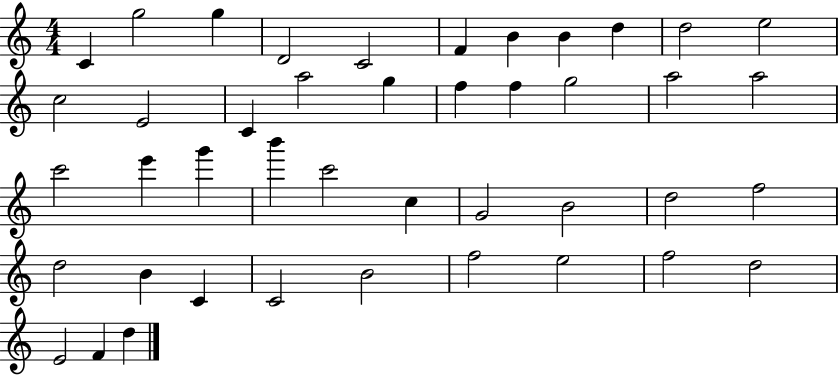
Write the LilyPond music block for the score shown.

{
  \clef treble
  \numericTimeSignature
  \time 4/4
  \key c \major
  c'4 g''2 g''4 | d'2 c'2 | f'4 b'4 b'4 d''4 | d''2 e''2 | \break c''2 e'2 | c'4 a''2 g''4 | f''4 f''4 g''2 | a''2 a''2 | \break c'''2 e'''4 g'''4 | b'''4 c'''2 c''4 | g'2 b'2 | d''2 f''2 | \break d''2 b'4 c'4 | c'2 b'2 | f''2 e''2 | f''2 d''2 | \break e'2 f'4 d''4 | \bar "|."
}